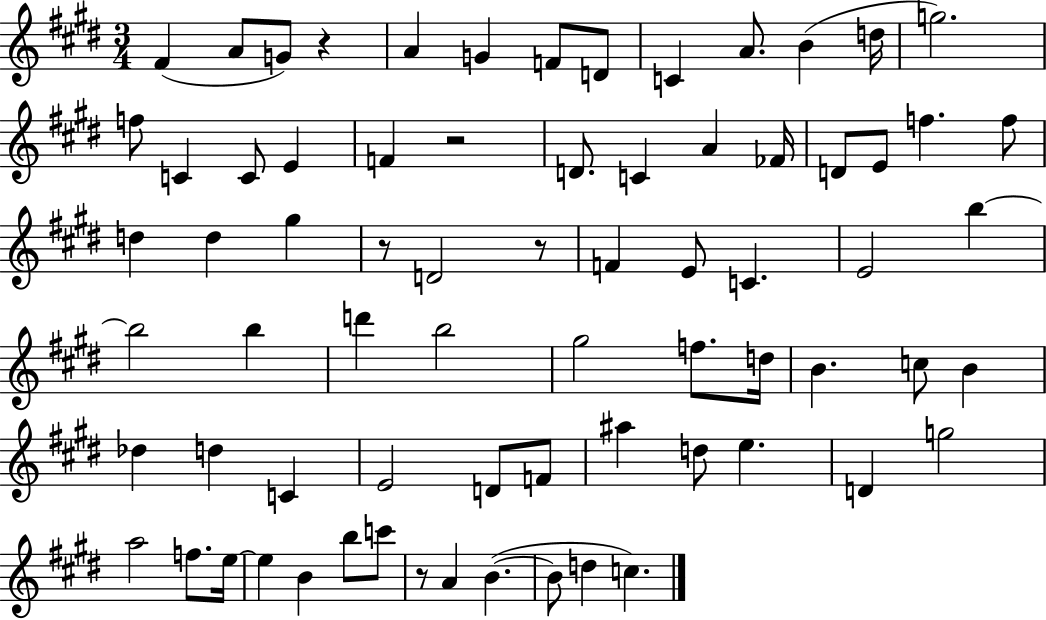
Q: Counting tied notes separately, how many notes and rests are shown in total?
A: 72